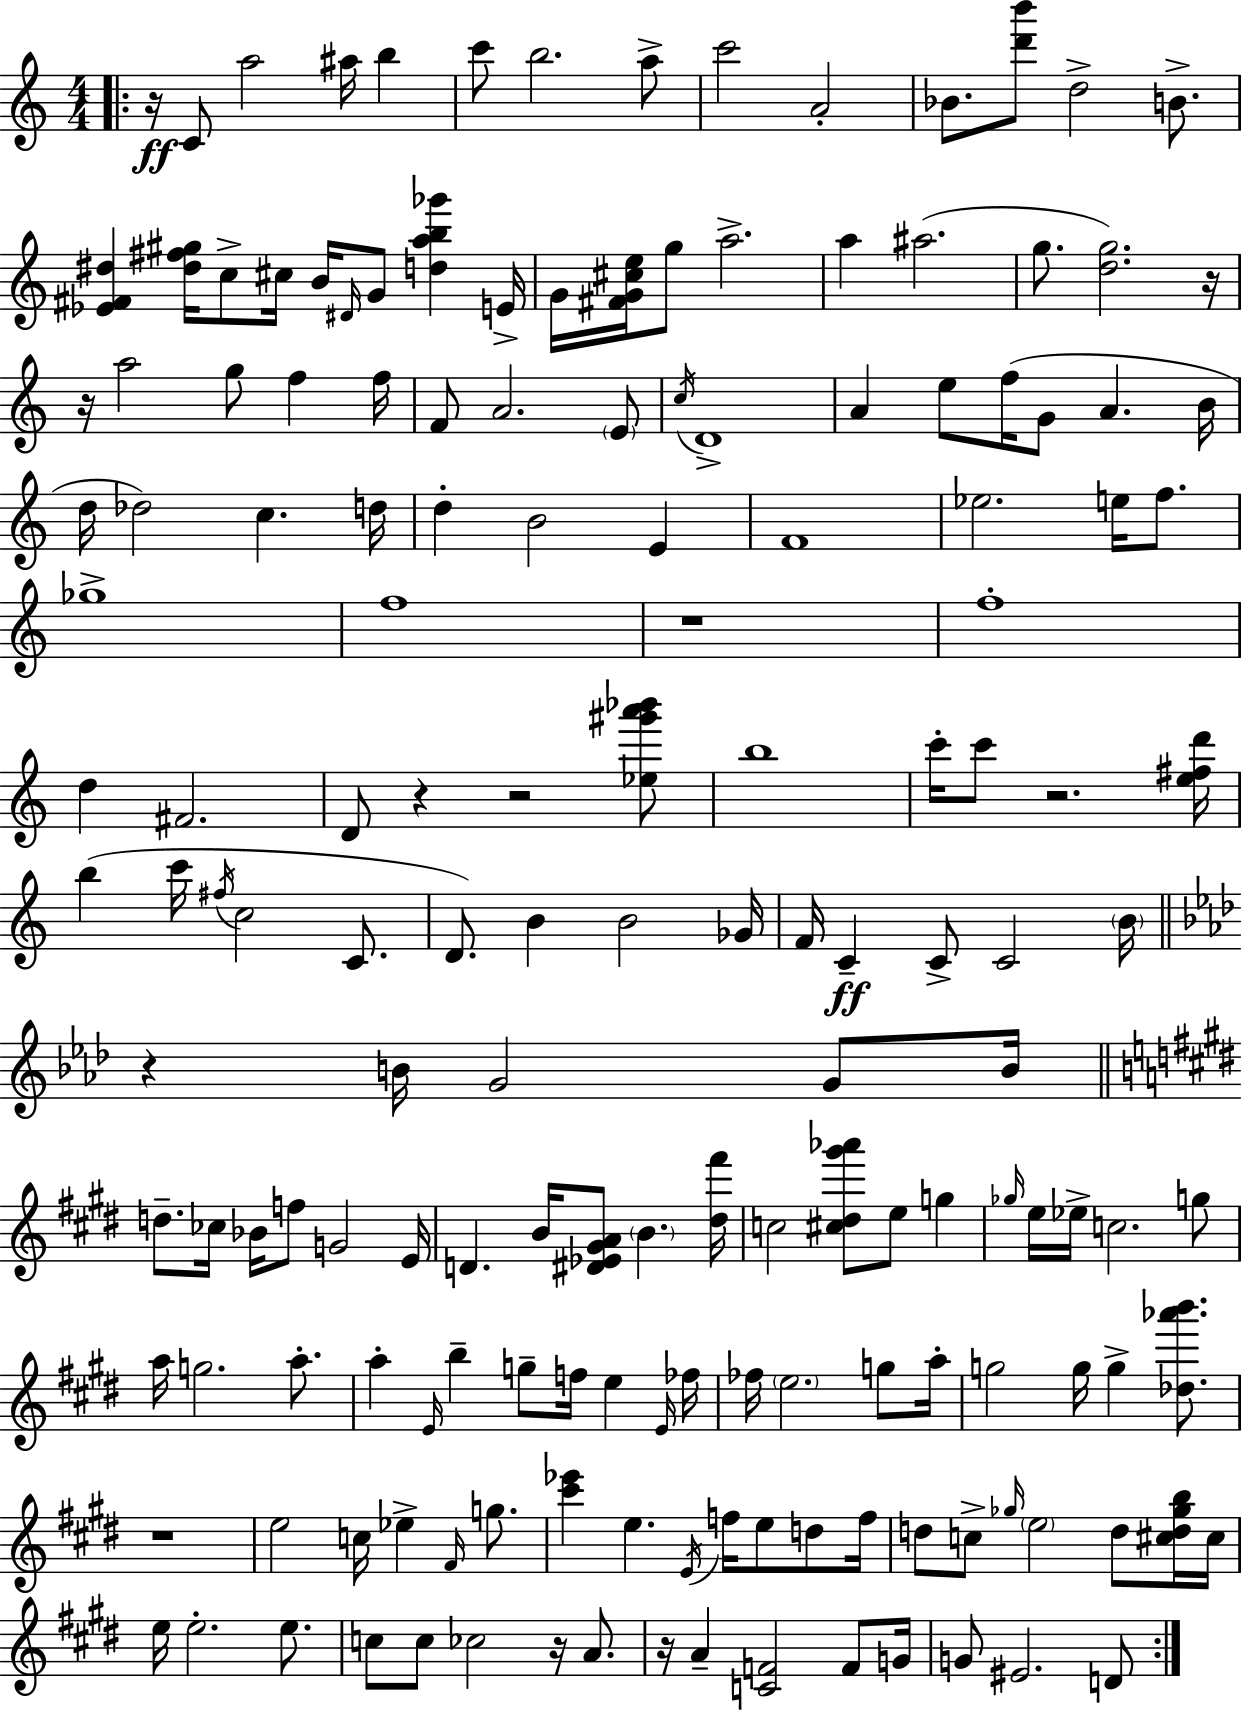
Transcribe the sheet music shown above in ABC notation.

X:1
T:
M:4/4
L:1/8
K:Am
|: !ff!z/2 C a4 ^a/2 b2 | c' b6 !accent!a | c'4 .A4 | _B3/2 [d'=b'] !accent!d4 !accent!=B3/2 |
[_E^F^d]2 [^d^f^g]/2 !accent!c ^c/2 B/2 {^D/2} =G [=dab_g']2 !accent!=E/2 | G/2 [^FG^ce]/2 g !accent!a6 | a2 (^a6 | g3/2 [dg]6) z/2 |
z/2 a4 g f2 f/2 | F A6 E | {/c/2} !accent!D8 | A2 e (f/2 G A3 B/2 |
d/2 _d4) c3 =d/2 | .d2 B4 E2 | F8 | _e6 =e/2 f3/2 |
!accent!_g8 | f8 | z8 | .f8 |
d2 ^F6 | D z2 z4 [_e^g'a'_b'] | b8 | .c'/2 c' z6 [e^fd']/2 |
(b2 c'/2 {/^f/2} c4 C3/2 | D3/2) B2 B4 _G/2 | F/2 !ff!!tenuto!C2 !accent!C C4 B/2 ||
K:Ab
z2 =B/2 G4 G =B/2 ||
K:E
!tenuto!=d3/2 _c/2 _B/2 =f =G4 E/2 | =D3 B/2 [^D_EGA] B3 [^df']/2 | =c4 [^cdg'_a'] e =g2 | {_g/2} e/2 !accent!_e/2 =c6 =g |
a/2 =g6 .a3/2 | .a2 {E/2} !tenuto!b2 !tenuto!=g =f/2 e2 {E/2} _f/2 | _f/2 e6 =g .a/2 | =g4 =g/2 !accent!=g2 [_d_a'b']3/2 |
z8 | e4 =c/2 !accent!_e2 {F/2} =g3/2 | [c'_e']2 =e3 {/=E/2} =f/2 =e =d =f/2 | =d !accent!=c {_g/2} e4 =d [^c=d_gb]/2 ^c/2 |
e/2 .e6 e3/2 | =c =c _c4 z/2 A3/2 | z/2 !tenuto!A2 [=C=F]4 =F =G/2 | =G ^E6 =D :|